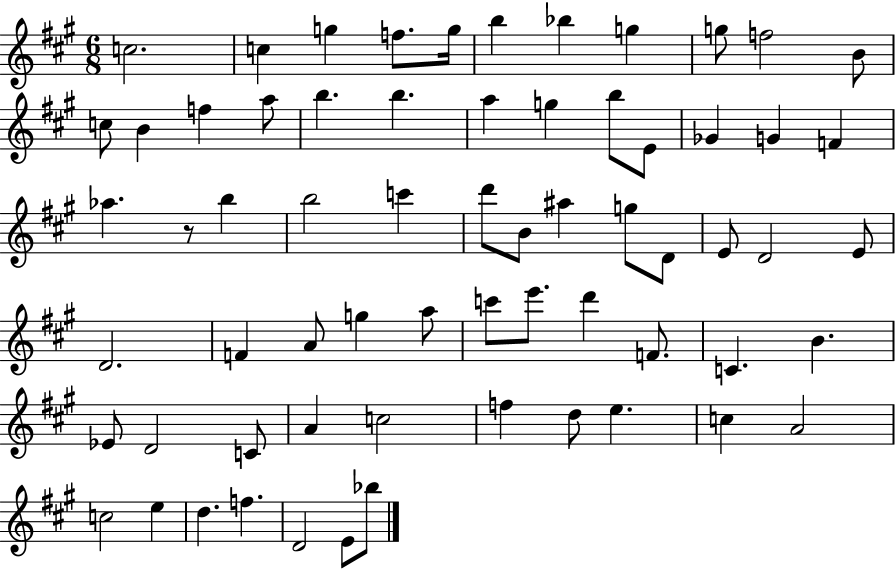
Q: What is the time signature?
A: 6/8